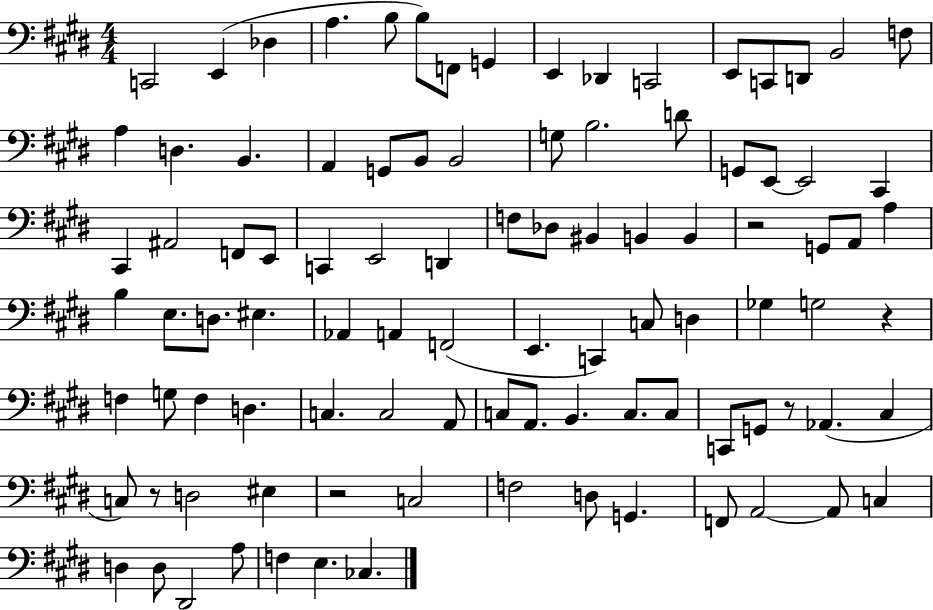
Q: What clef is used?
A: bass